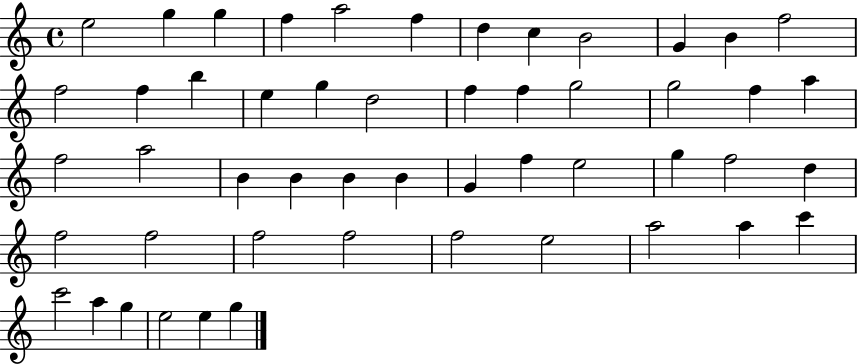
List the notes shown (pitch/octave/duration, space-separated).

E5/h G5/q G5/q F5/q A5/h F5/q D5/q C5/q B4/h G4/q B4/q F5/h F5/h F5/q B5/q E5/q G5/q D5/h F5/q F5/q G5/h G5/h F5/q A5/q F5/h A5/h B4/q B4/q B4/q B4/q G4/q F5/q E5/h G5/q F5/h D5/q F5/h F5/h F5/h F5/h F5/h E5/h A5/h A5/q C6/q C6/h A5/q G5/q E5/h E5/q G5/q